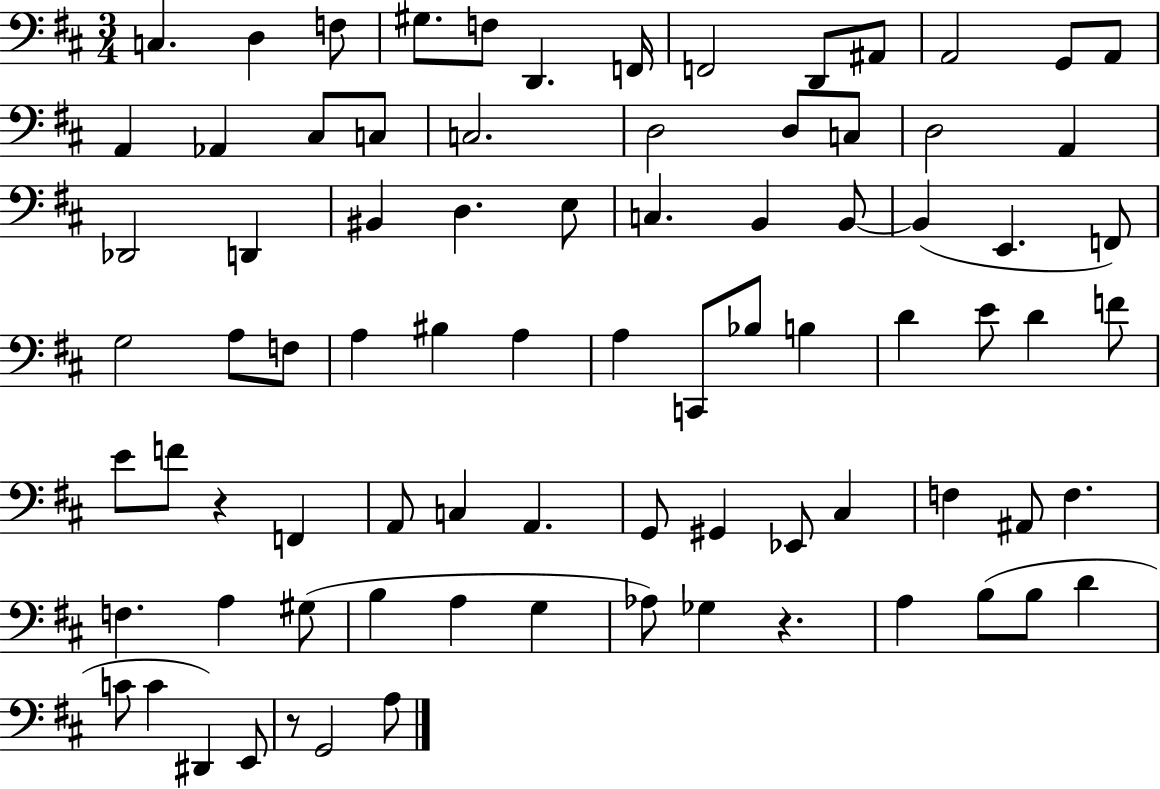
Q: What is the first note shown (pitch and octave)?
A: C3